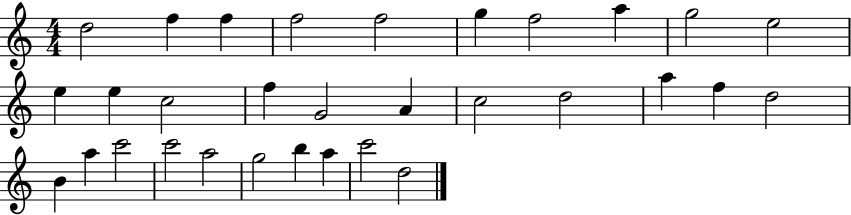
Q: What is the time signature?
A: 4/4